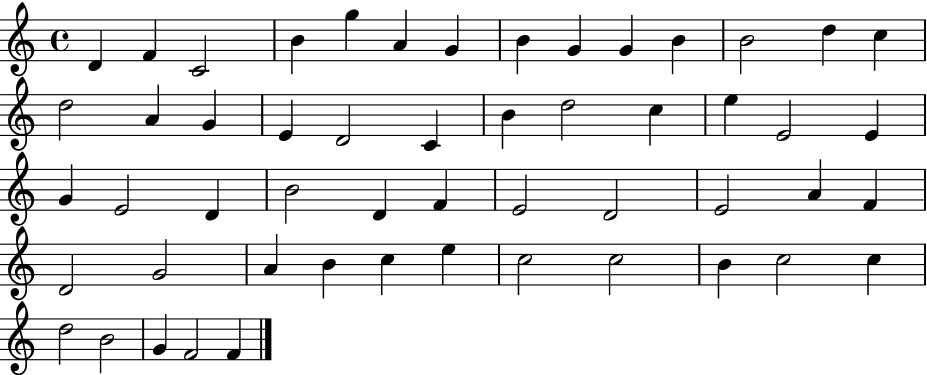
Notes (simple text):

D4/q F4/q C4/h B4/q G5/q A4/q G4/q B4/q G4/q G4/q B4/q B4/h D5/q C5/q D5/h A4/q G4/q E4/q D4/h C4/q B4/q D5/h C5/q E5/q E4/h E4/q G4/q E4/h D4/q B4/h D4/q F4/q E4/h D4/h E4/h A4/q F4/q D4/h G4/h A4/q B4/q C5/q E5/q C5/h C5/h B4/q C5/h C5/q D5/h B4/h G4/q F4/h F4/q